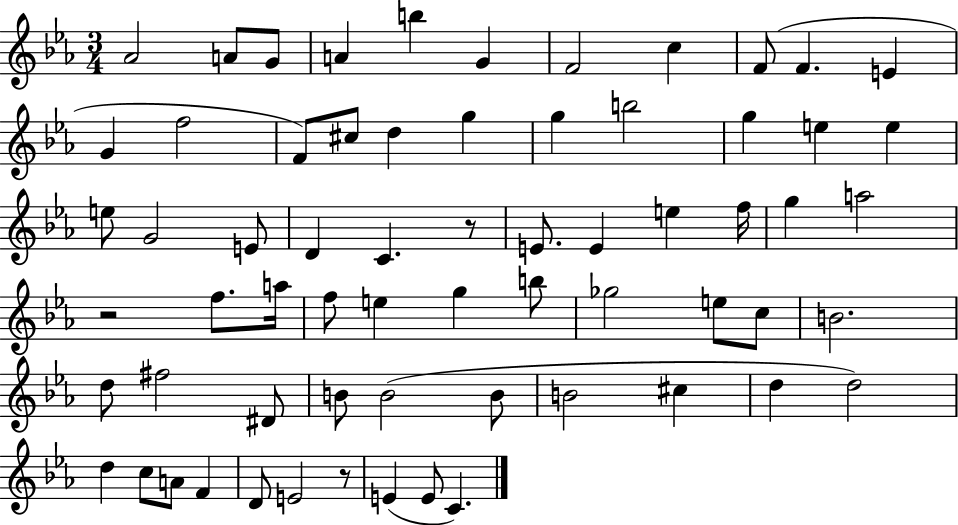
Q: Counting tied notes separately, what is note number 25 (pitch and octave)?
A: E4